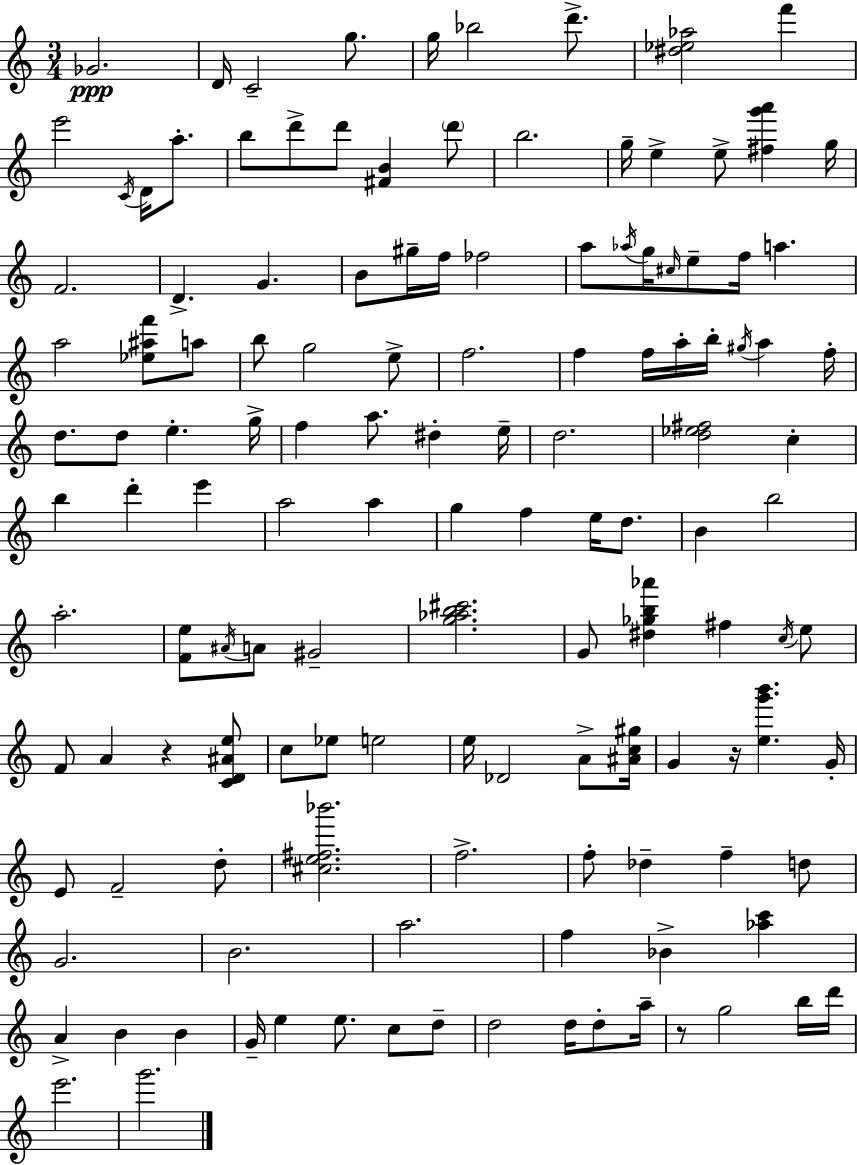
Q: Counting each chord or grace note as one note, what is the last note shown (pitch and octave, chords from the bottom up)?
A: G6